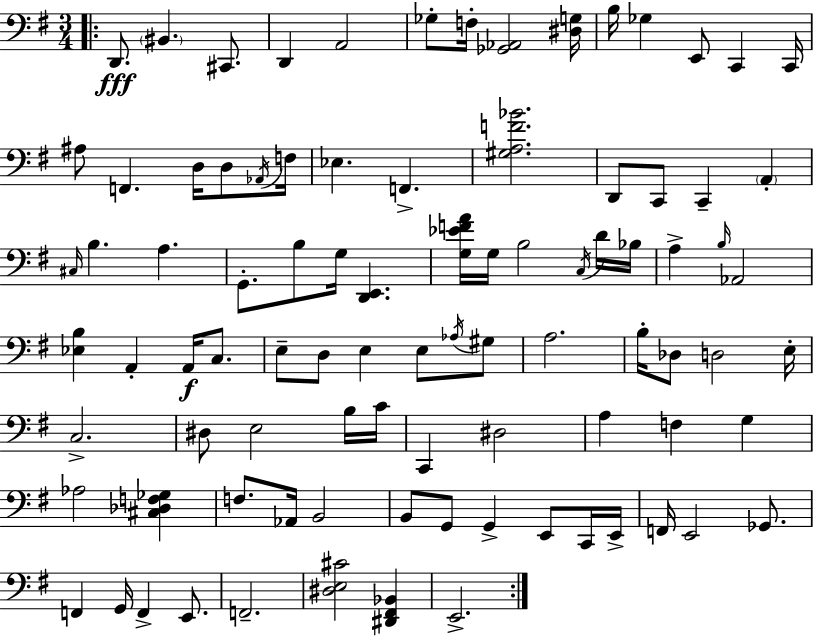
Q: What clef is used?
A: bass